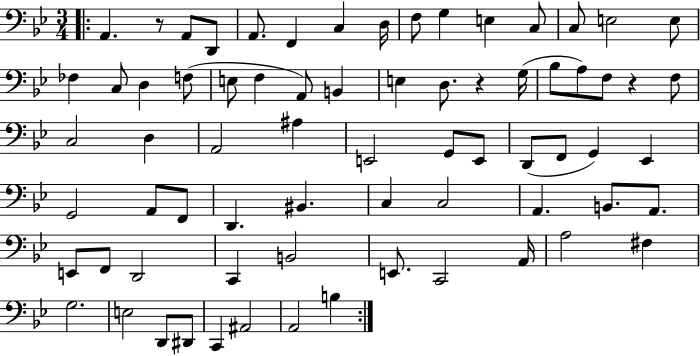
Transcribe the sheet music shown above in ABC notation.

X:1
T:
M:3/4
L:1/8
K:Bb clef=bass
|: A,,3 z A,, D,, | A,,3/2 F,,2 C,2 D,/2 | F, G,2 =E,2 C, | C, =E,4 =E, |
_F,2 C, D,2 (=F, | =E, F,2 A,,) =B,,2 | =E,2 D,3/2 z2 (G,/2 | B, A,) F, z2 F, |
C,4 D,2 | A,,4 ^A,2 | =E,,4 G,, =E,, | (D,, F,, G,,2) E,,2 |
G,,4 A,, F,, | D,,3 ^B,,3 | C,2 C,4 | A,,3 =B,,3/2 A,,3/2 |
=E,, F,, D,,4 | C,,2 =B,,4 | =E,,3/2 C,,4 A,,/2 | A,4 ^F,2 |
G,6 | =E,4 D,, ^D,, | C,,2 ^A,,4 | A,,4 =B,2 :|